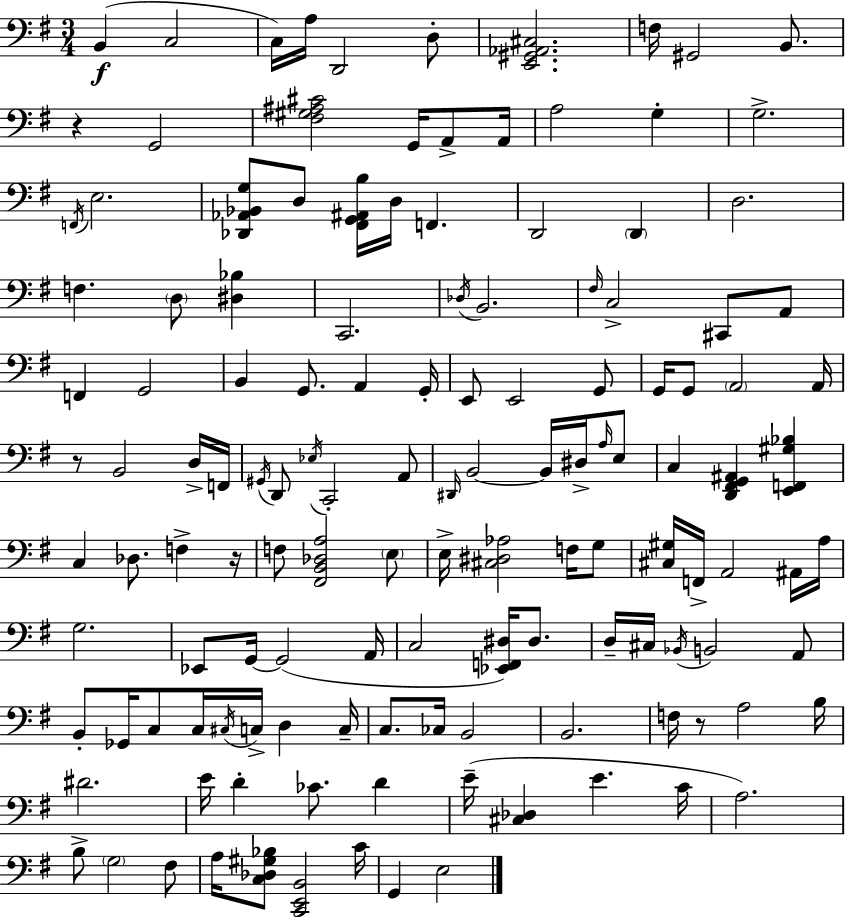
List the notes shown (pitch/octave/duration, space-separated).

B2/q C3/h C3/s A3/s D2/h D3/e [E2,G#2,Ab2,C#3]/h. F3/s G#2/h B2/e. R/q G2/h [F#3,G#3,A#3,C#4]/h G2/s A2/e A2/s A3/h G3/q G3/h. {F2/s} E3/h. [Db2,Ab2,Bb2,G3]/e D3/e [F#2,G2,A#2,B3]/s D3/s F2/q. D2/h D2/q D3/h. F3/q. D3/e [D#3,Bb3]/q C2/h. {Db3/s} B2/h. {F#3/s} C3/h C#2/e A2/e F2/q G2/h B2/q G2/e. A2/q G2/s E2/e E2/h G2/e G2/s G2/e A2/h A2/s R/e B2/h D3/s F2/s {G#2/s} D2/e {Eb3/s} C2/h A2/e {D#2/s} B2/h B2/s D#3/s {A3/s} E3/e C3/q [D2,F#2,G2,A#2]/q [E2,F2,G#3,Bb3]/q C3/q Db3/e. F3/q R/s F3/e [F#2,B2,Db3,A3]/h E3/e E3/s [C#3,D#3,Ab3]/h F3/s G3/e [C#3,G#3]/s F2/s A2/h A#2/s A3/s G3/h. Eb2/e G2/s G2/h A2/s C3/h [Eb2,F2,D#3]/s D#3/e. D3/s C#3/s {Bb2/s} B2/h A2/e B2/e Gb2/s C3/e C3/s {C#3/s} C3/s D3/q C3/s C3/e. Cb3/s B2/h B2/h. F3/s R/e A3/h B3/s D#4/h. E4/s D4/q Cb4/e. D4/q E4/s [C#3,Db3]/q E4/q. C4/s A3/h. B3/e G3/h F#3/e A3/s [C3,Db3,G#3,Bb3]/e [C2,E2,B2]/h C4/s G2/q E3/h